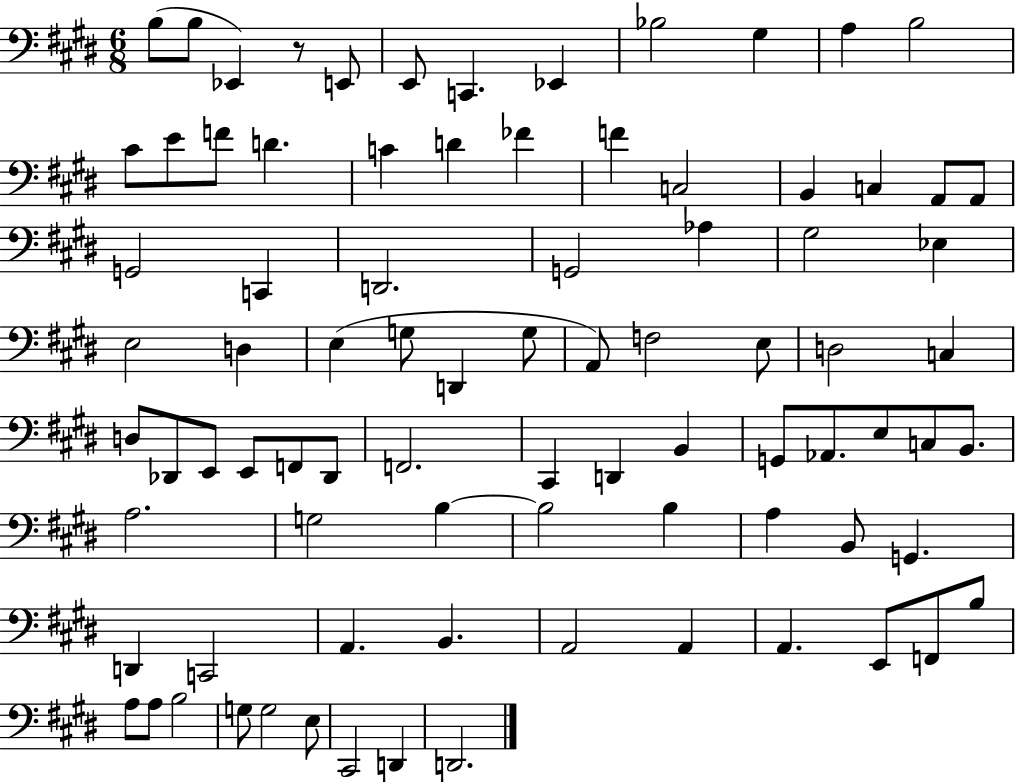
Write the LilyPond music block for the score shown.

{
  \clef bass
  \numericTimeSignature
  \time 6/8
  \key e \major
  b8( b8 ees,4) r8 e,8 | e,8 c,4. ees,4 | bes2 gis4 | a4 b2 | \break cis'8 e'8 f'8 d'4. | c'4 d'4 fes'4 | f'4 c2 | b,4 c4 a,8 a,8 | \break g,2 c,4 | d,2. | g,2 aes4 | gis2 ees4 | \break e2 d4 | e4( g8 d,4 g8 | a,8) f2 e8 | d2 c4 | \break d8 des,8 e,8 e,8 f,8 des,8 | f,2. | cis,4 d,4 b,4 | g,8 aes,8. e8 c8 b,8. | \break a2. | g2 b4~ | b2 b4 | a4 b,8 g,4. | \break d,4 c,2 | a,4. b,4. | a,2 a,4 | a,4. e,8 f,8 b8 | \break a8 a8 b2 | g8 g2 e8 | cis,2 d,4 | d,2. | \break \bar "|."
}